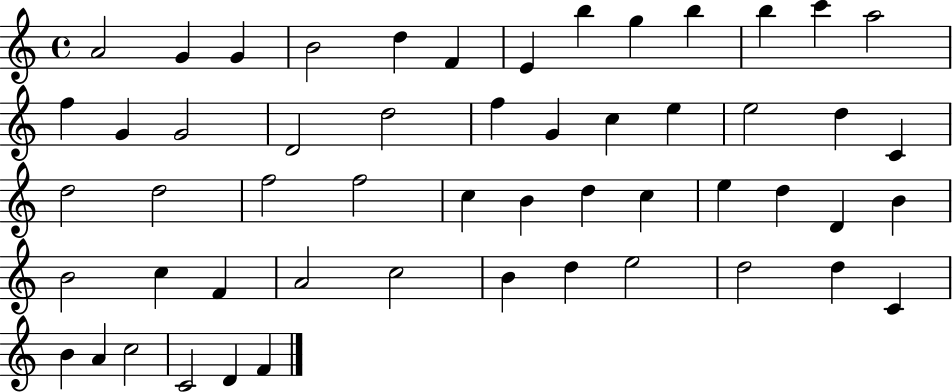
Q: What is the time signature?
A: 4/4